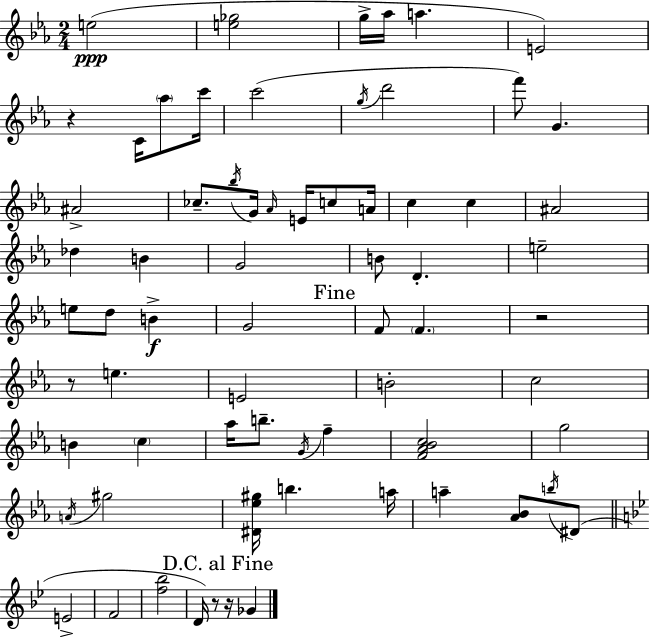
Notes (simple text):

E5/h [E5,Gb5]/h G5/s Ab5/s A5/q. E4/h R/q C4/s Ab5/e C6/s C6/h {G5/s} D6/h F6/e G4/q. A#4/h Cb5/e. {Bb5/s} G4/s {Ab4/s} E4/s C5/e A4/s C5/q C5/q A#4/h Db5/q B4/q G4/h B4/e D4/q. E5/h E5/e D5/e B4/q G4/h F4/e F4/q. R/h R/e E5/q. E4/h B4/h C5/h B4/q C5/q Ab5/s B5/e. {G4/s} F5/q [F4,Ab4,Bb4,C5]/h G5/h {A4/s} G#5/h [D#4,Eb5,G#5]/s B5/q. A5/s A5/q [Ab4,Bb4]/e {B5/s} D#4/e E4/h F4/h [F5,Bb5]/h D4/s R/e R/s Gb4/q